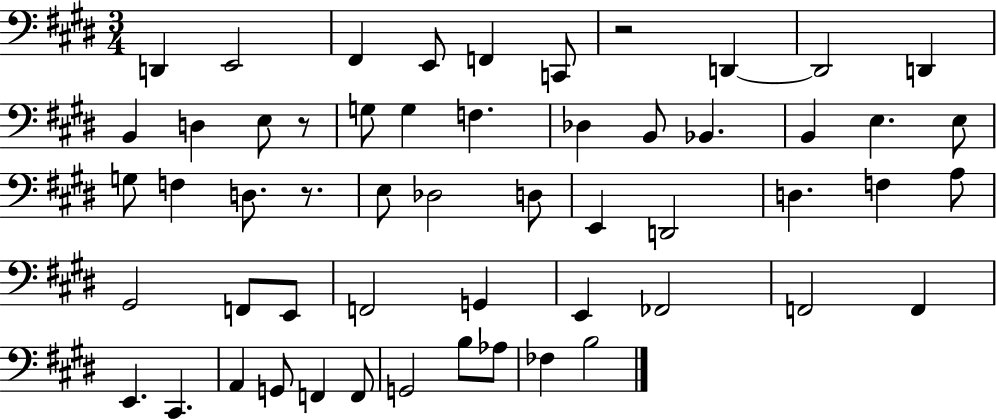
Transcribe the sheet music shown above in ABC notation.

X:1
T:
M:3/4
L:1/8
K:E clef=bass
=D,,2 E,,4 | F,,2 E,, =F,,2 =C,, | z4 =D,,2- | =D,,4 =D,,2 |
B,,2 =D,2 E, z | =G, =G,2 =F,3 | _D,2 B,, _B,,3 | B,,2 E,3 E, |
=G, =F,2 =D,3/2 z3/2 | E, _D,4 =D, | E,,2 =D,,4 | =D,3 =F,2 A, |
G,,4 =F,, E,, | =F,,4 =G,,2 | E,,2 _F,,4 | =F,,4 =F,,2 |
E,,3 C,,3 | A,,2 =G,, =F,,2 =F,, | =G,,4 B, _A, | _F,2 B,4 |]